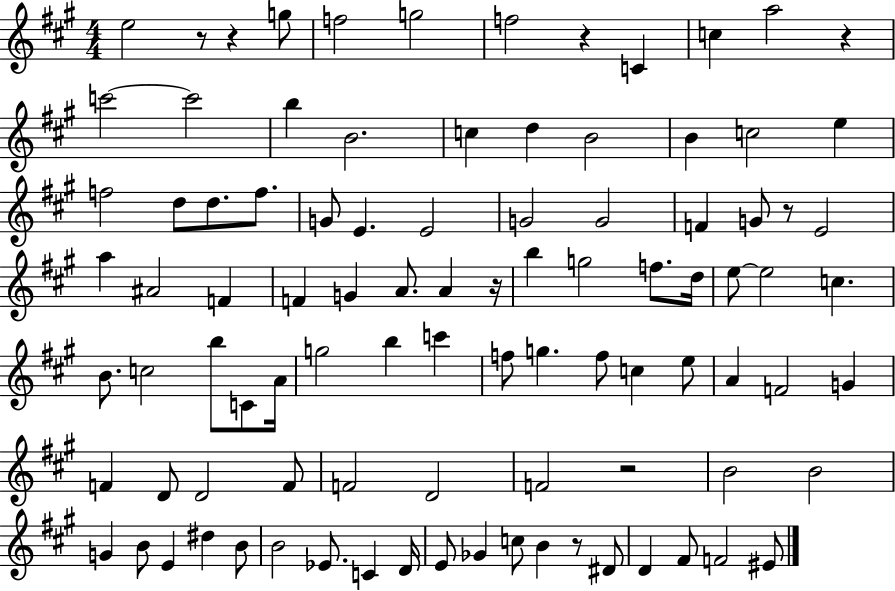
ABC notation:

X:1
T:
M:4/4
L:1/8
K:A
e4 z z2 =g | =f4 =g4 | =f4 z2 =C2 | =c2 a4 z2 |
=c'4- =c'4 | b2 B6 | =c2 d2 B4 | B2 =c4 e2 |
=f4 d d3/2 =f3/2 | =G E3 E4 | =G4 =G4 | =F2 =G z E4 |
a2 ^A4 =F2 | =F2 =G2 A3/2 A2 z/2 | b2 =g4 =f3/2 d/2 | e- e4 =c3 |
B3/2 =c4 b =C A/2 | =g4 b2 =c'2 | =f =g3 =f =c2 e | A2 =F4 =G2 |
=F2 D D4 =F | =F4 D4 | =F4 z4 | B4 B4 |
=G2 B E2 ^d2 B | B4 _E3/2 =C2 D/2 | E _G2 =c B2 z ^D | D2 F =F4 ^E |]